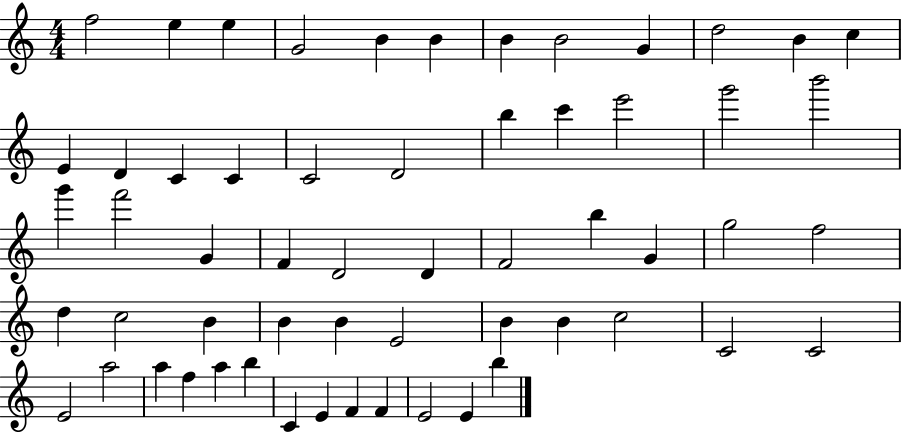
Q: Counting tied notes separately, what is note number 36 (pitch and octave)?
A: C5